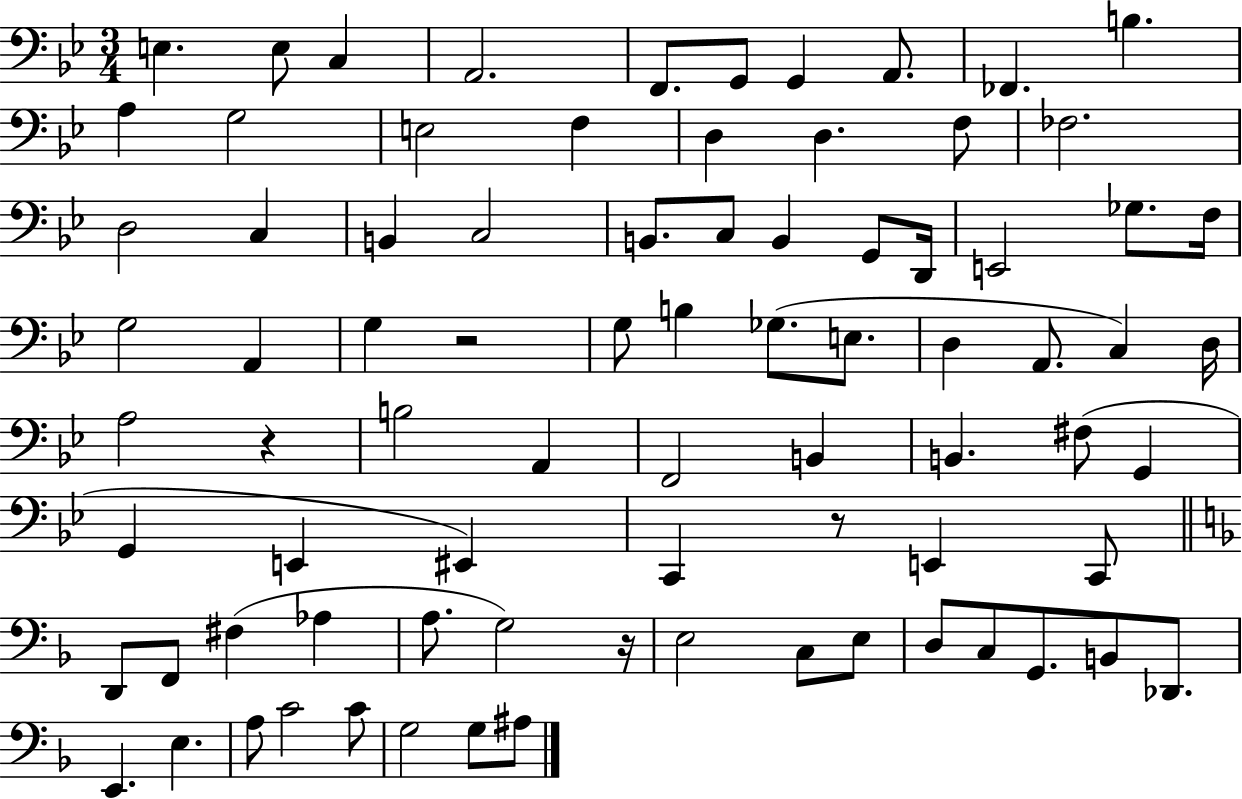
{
  \clef bass
  \numericTimeSignature
  \time 3/4
  \key bes \major
  e4. e8 c4 | a,2. | f,8. g,8 g,4 a,8. | fes,4. b4. | \break a4 g2 | e2 f4 | d4 d4. f8 | fes2. | \break d2 c4 | b,4 c2 | b,8. c8 b,4 g,8 d,16 | e,2 ges8. f16 | \break g2 a,4 | g4 r2 | g8 b4 ges8.( e8. | d4 a,8. c4) d16 | \break a2 r4 | b2 a,4 | f,2 b,4 | b,4. fis8( g,4 | \break g,4 e,4 eis,4) | c,4 r8 e,4 c,8 | \bar "||" \break \key d \minor d,8 f,8 fis4( aes4 | a8. g2) r16 | e2 c8 e8 | d8 c8 g,8. b,8 des,8. | \break e,4. e4. | a8 c'2 c'8 | g2 g8 ais8 | \bar "|."
}